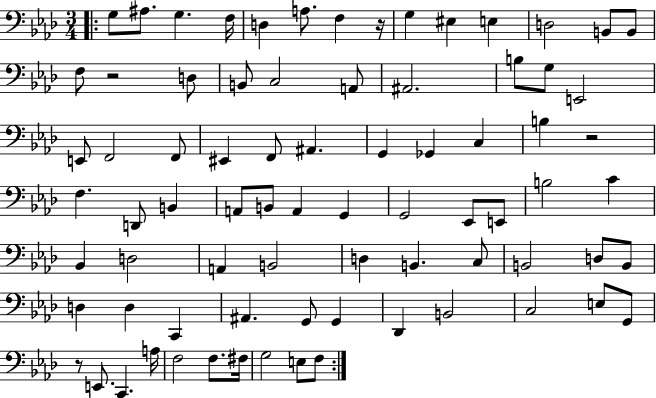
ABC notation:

X:1
T:
M:3/4
L:1/8
K:Ab clef=bass
|: G, ^A,3/2 G,3 F,/2 | =D,2 =A,3/2 F,2 z/2 | G,2 ^E,2 =E,2 | =D,4 =B,, =B,, |
F, z4 =D, | =B,, C,4 =A,, | ^A,,6 | =B, G, =E,,4 |
=E,, F,,4 F,, | ^E,,2 F,, ^A,,3 | G,,2 _G,,2 C,2 | =B,2 z4 |
F,3 =D,, =B,,2 | =A,, =B,, =A,,2 G,,2 | G,,4 E,, =E,, | =B,4 C2 |
B,,2 =D,4 | =A,,2 =B,,4 | =D,2 =B,,3 C, | =B,,4 =D, =B,, |
=D,2 =D,2 C,,2 | ^A,,3 G,, G,,2 | D,,2 =B,,4 | C,4 =E, G,, |
z =E,,3/2 C,,3 =A,/2 | F,4 F,3/2 ^F,/2 | G,4 =E, F, :|